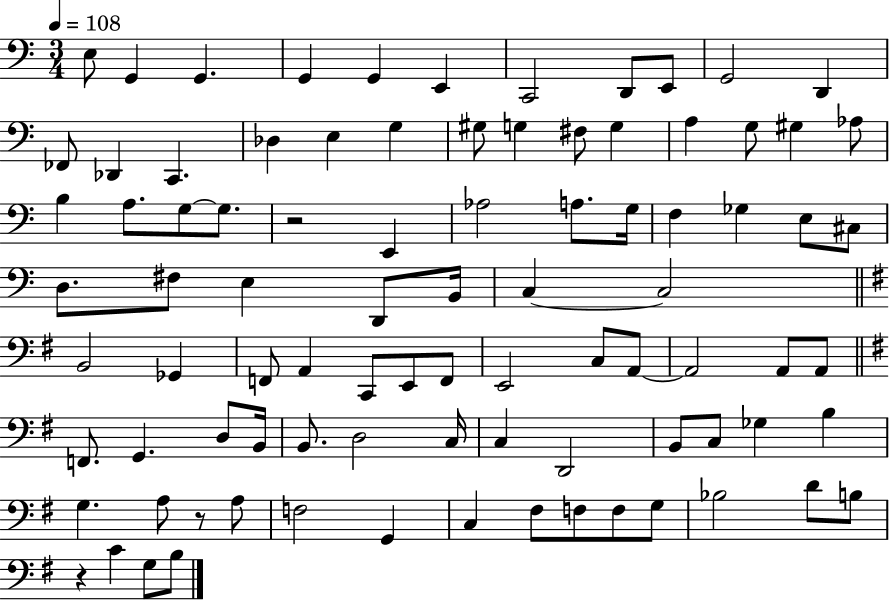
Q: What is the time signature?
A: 3/4